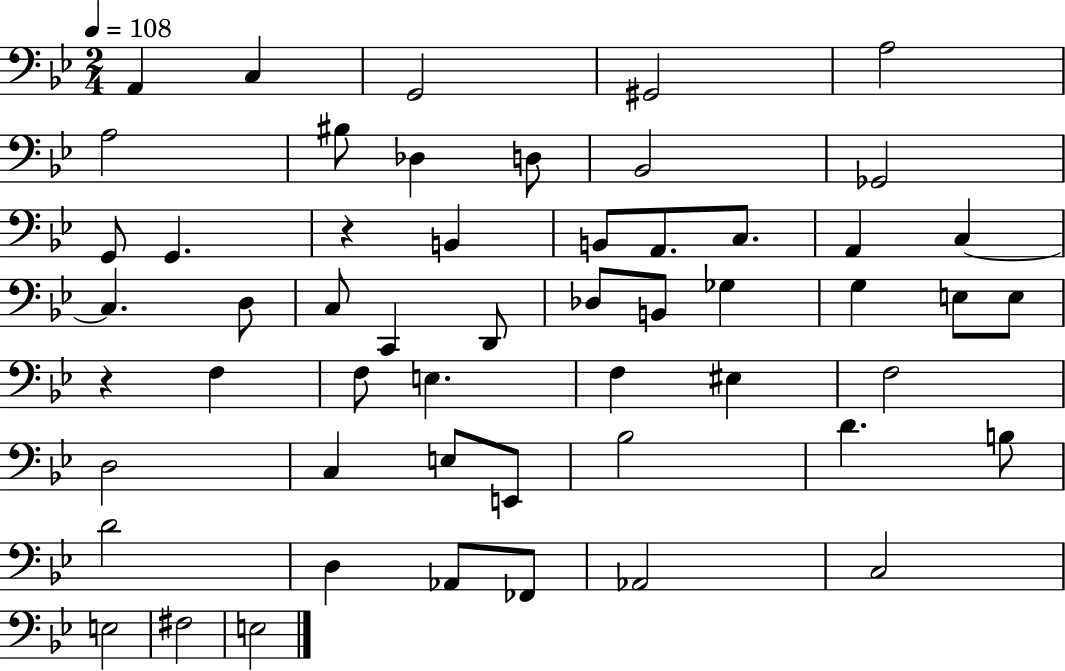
A2/q C3/q G2/h G#2/h A3/h A3/h B#3/e Db3/q D3/e Bb2/h Gb2/h G2/e G2/q. R/q B2/q B2/e A2/e. C3/e. A2/q C3/q C3/q. D3/e C3/e C2/q D2/e Db3/e B2/e Gb3/q G3/q E3/e E3/e R/q F3/q F3/e E3/q. F3/q E#3/q F3/h D3/h C3/q E3/e E2/e Bb3/h D4/q. B3/e D4/h D3/q Ab2/e Fb2/e Ab2/h C3/h E3/h F#3/h E3/h